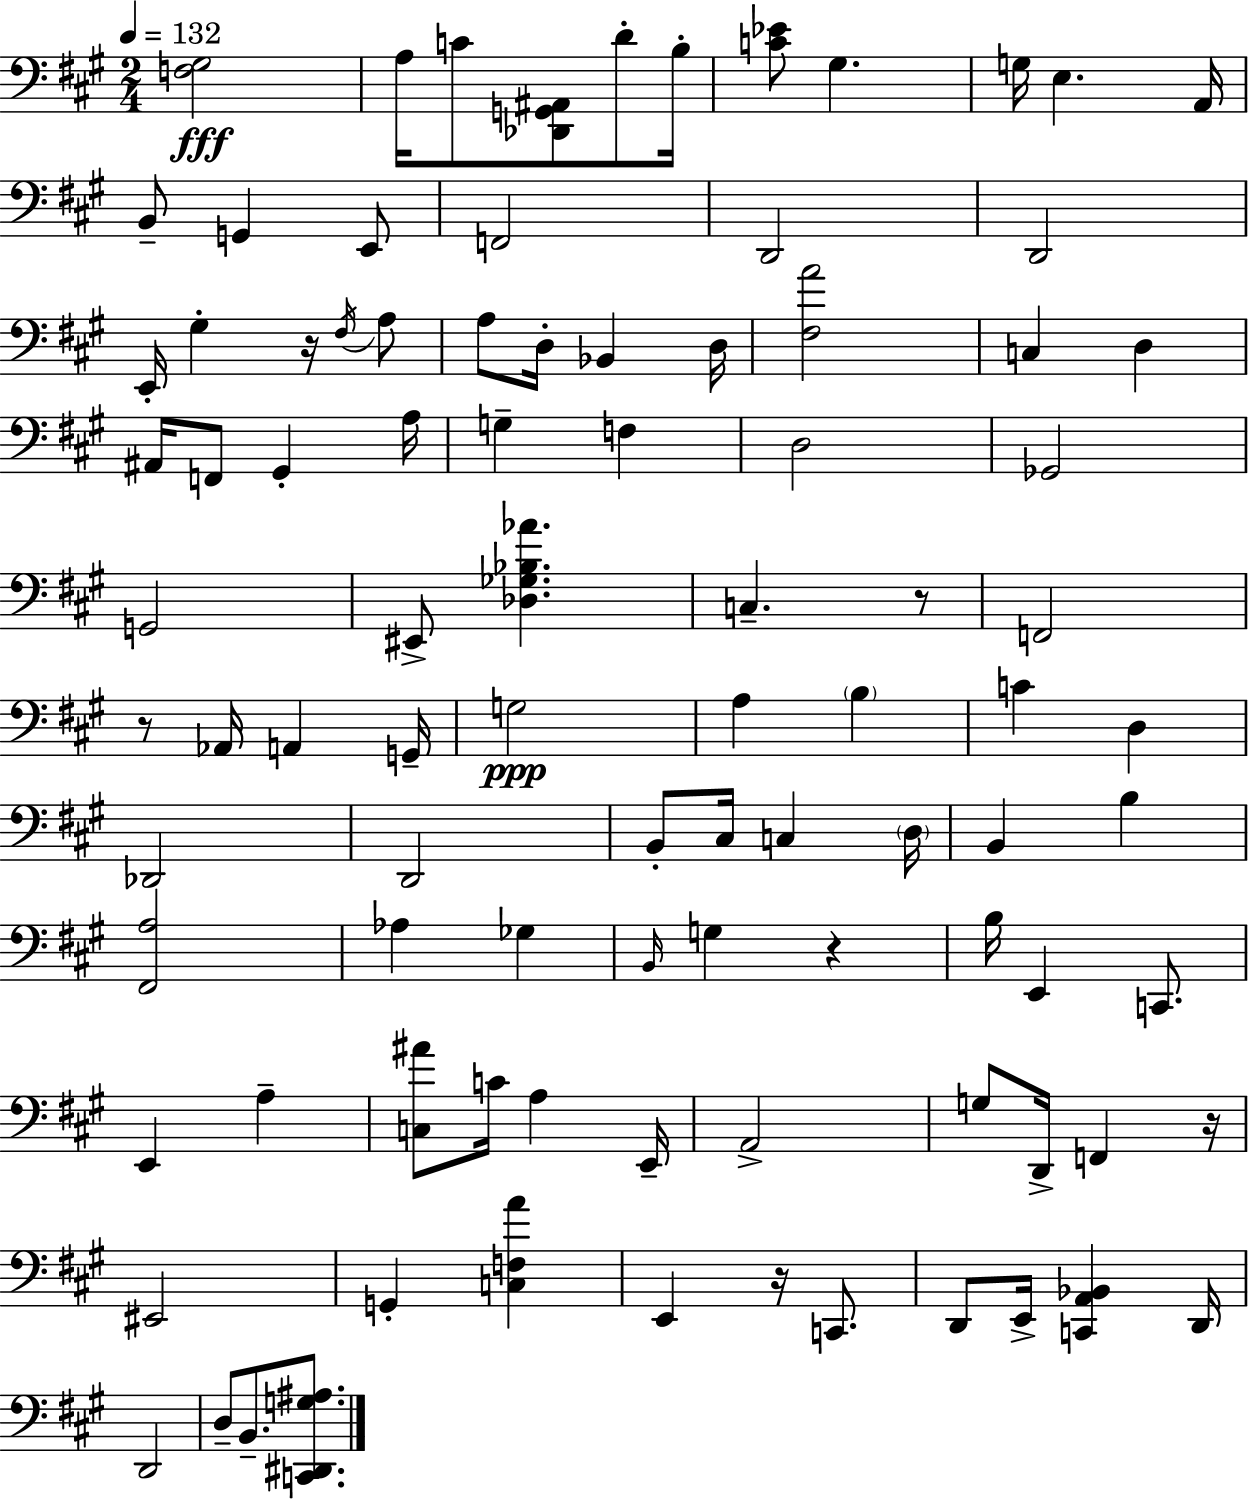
[F3,G#3]/h A3/s C4/e [Db2,G2,A#2]/e D4/e B3/s [C4,Eb4]/e G#3/q. G3/s E3/q. A2/s B2/e G2/q E2/e F2/h D2/h D2/h E2/s G#3/q R/s {F#3/s} A3/e A3/e D3/s Bb2/q D3/s [F#3,A4]/h C3/q D3/q A#2/s F2/e G#2/q A3/s G3/q F3/q D3/h Gb2/h G2/h E#2/e [Db3,Gb3,Bb3,Ab4]/q. C3/q. R/e F2/h R/e Ab2/s A2/q G2/s G3/h A3/q B3/q C4/q D3/q Db2/h D2/h B2/e C#3/s C3/q D3/s B2/q B3/q [F#2,A3]/h Ab3/q Gb3/q {B2/s} G3/q R/q B3/s E2/q C2/e. E2/q A3/q [C3,A#4]/e C4/s A3/q E2/s A2/h G3/e D2/s F2/q R/s E#2/h G2/q [C3,F3,A4]/q E2/q R/s C2/e. D2/e E2/s [C2,A2,Bb2]/q D2/s D2/h D3/e B2/e. [C2,D#2,G3,A#3]/e.